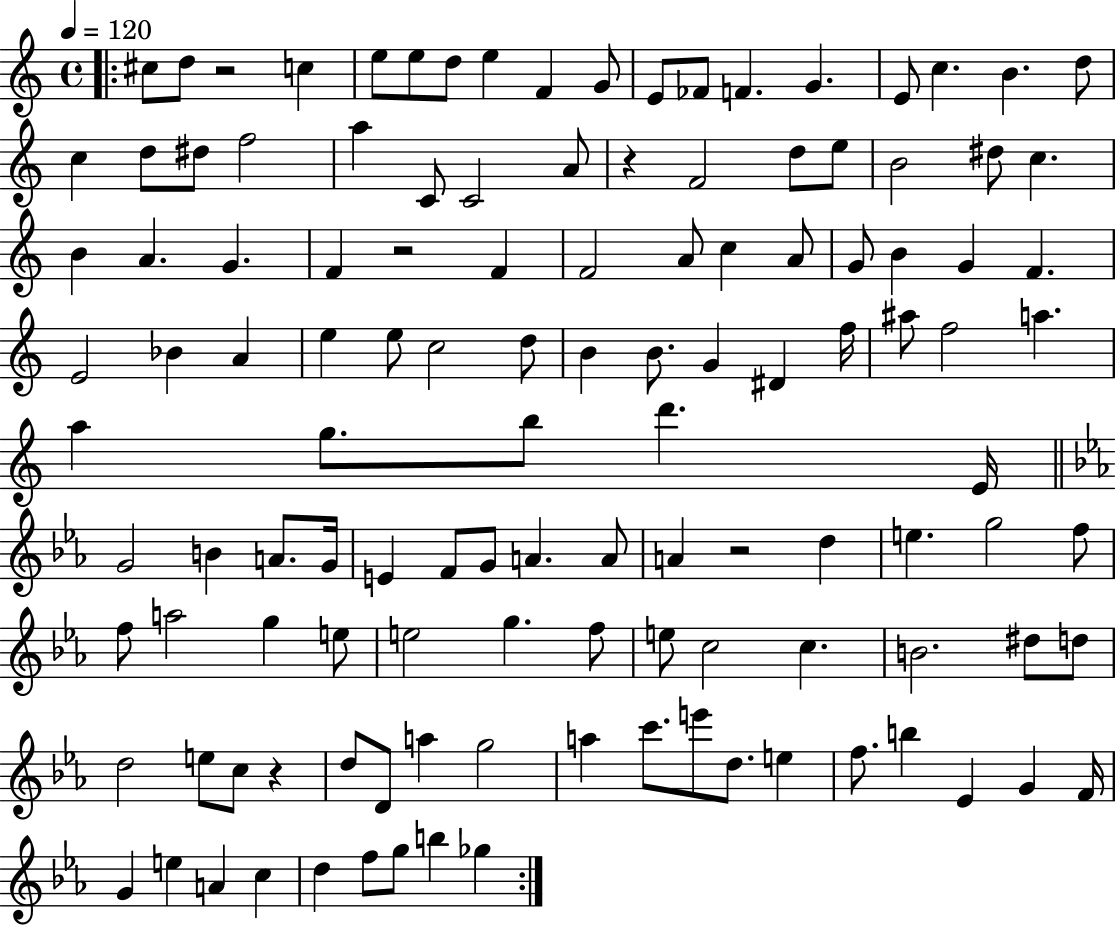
C#5/e D5/e R/h C5/q E5/e E5/e D5/e E5/q F4/q G4/e E4/e Fb4/e F4/q. G4/q. E4/e C5/q. B4/q. D5/e C5/q D5/e D#5/e F5/h A5/q C4/e C4/h A4/e R/q F4/h D5/e E5/e B4/h D#5/e C5/q. B4/q A4/q. G4/q. F4/q R/h F4/q F4/h A4/e C5/q A4/e G4/e B4/q G4/q F4/q. E4/h Bb4/q A4/q E5/q E5/e C5/h D5/e B4/q B4/e. G4/q D#4/q F5/s A#5/e F5/h A5/q. A5/q G5/e. B5/e D6/q. E4/s G4/h B4/q A4/e. G4/s E4/q F4/e G4/e A4/q. A4/e A4/q R/h D5/q E5/q. G5/h F5/e F5/e A5/h G5/q E5/e E5/h G5/q. F5/e E5/e C5/h C5/q. B4/h. D#5/e D5/e D5/h E5/e C5/e R/q D5/e D4/e A5/q G5/h A5/q C6/e. E6/e D5/e. E5/q F5/e. B5/q Eb4/q G4/q F4/s G4/q E5/q A4/q C5/q D5/q F5/e G5/e B5/q Gb5/q